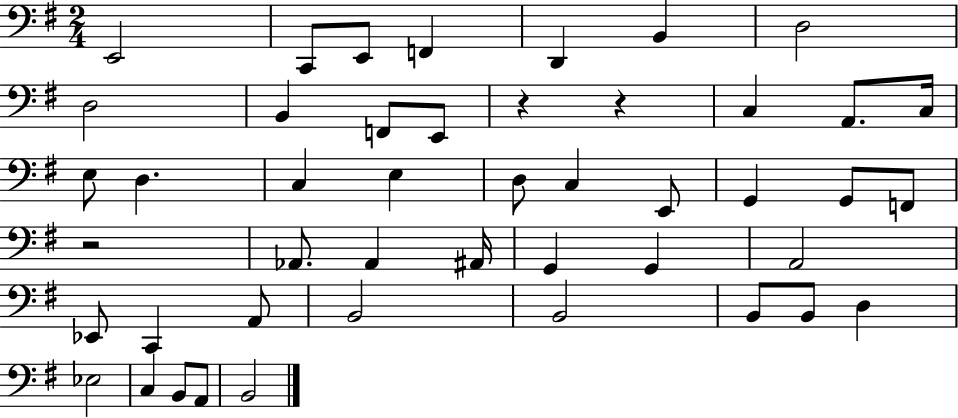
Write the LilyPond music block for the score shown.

{
  \clef bass
  \numericTimeSignature
  \time 2/4
  \key g \major
  e,2 | c,8 e,8 f,4 | d,4 b,4 | d2 | \break d2 | b,4 f,8 e,8 | r4 r4 | c4 a,8. c16 | \break e8 d4. | c4 e4 | d8 c4 e,8 | g,4 g,8 f,8 | \break r2 | aes,8. aes,4 ais,16 | g,4 g,4 | a,2 | \break ees,8 c,4 a,8 | b,2 | b,2 | b,8 b,8 d4 | \break ees2 | c4 b,8 a,8 | b,2 | \bar "|."
}